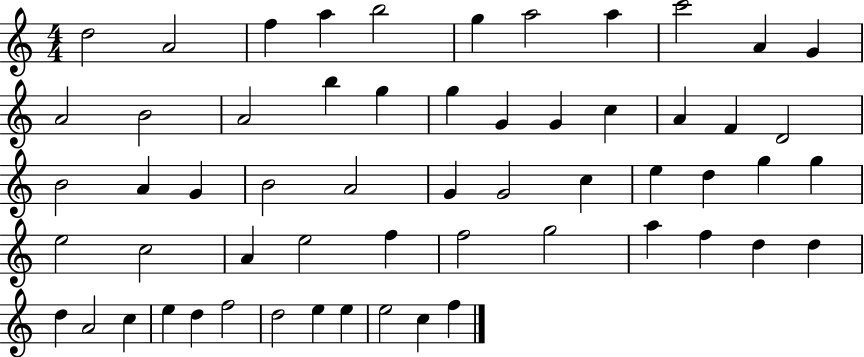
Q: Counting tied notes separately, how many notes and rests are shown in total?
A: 58